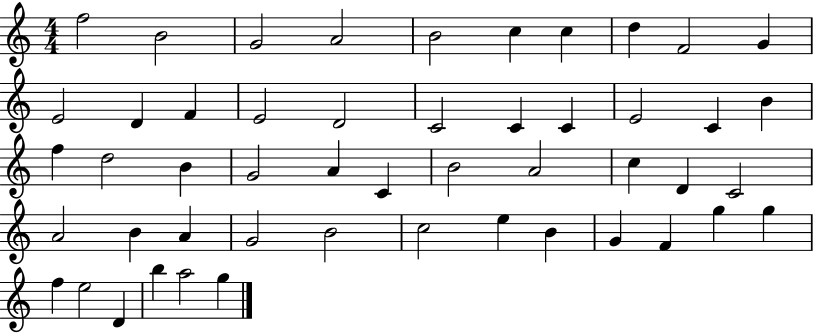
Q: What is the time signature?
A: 4/4